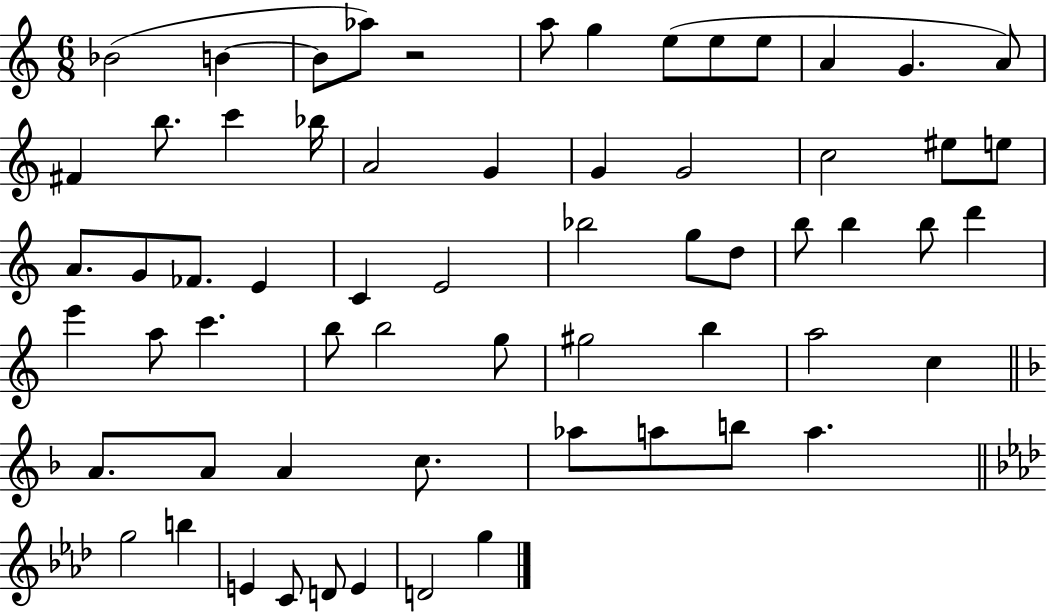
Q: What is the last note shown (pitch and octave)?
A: G5